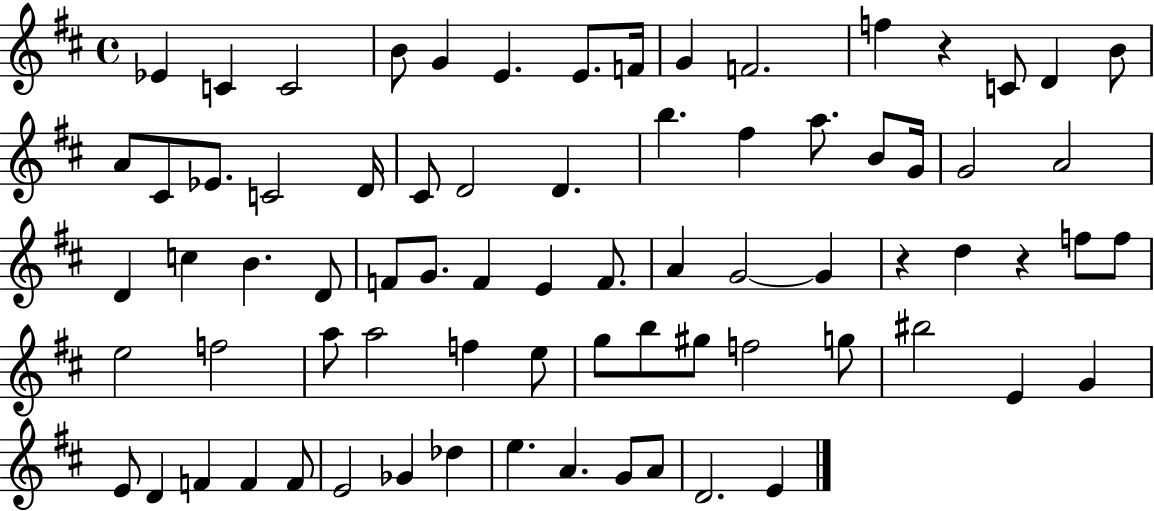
{
  \clef treble
  \time 4/4
  \defaultTimeSignature
  \key d \major
  ees'4 c'4 c'2 | b'8 g'4 e'4. e'8. f'16 | g'4 f'2. | f''4 r4 c'8 d'4 b'8 | \break a'8 cis'8 ees'8. c'2 d'16 | cis'8 d'2 d'4. | b''4. fis''4 a''8. b'8 g'16 | g'2 a'2 | \break d'4 c''4 b'4. d'8 | f'8 g'8. f'4 e'4 f'8. | a'4 g'2~ g'4 | r4 d''4 r4 f''8 f''8 | \break e''2 f''2 | a''8 a''2 f''4 e''8 | g''8 b''8 gis''8 f''2 g''8 | bis''2 e'4 g'4 | \break e'8 d'4 f'4 f'4 f'8 | e'2 ges'4 des''4 | e''4. a'4. g'8 a'8 | d'2. e'4 | \break \bar "|."
}